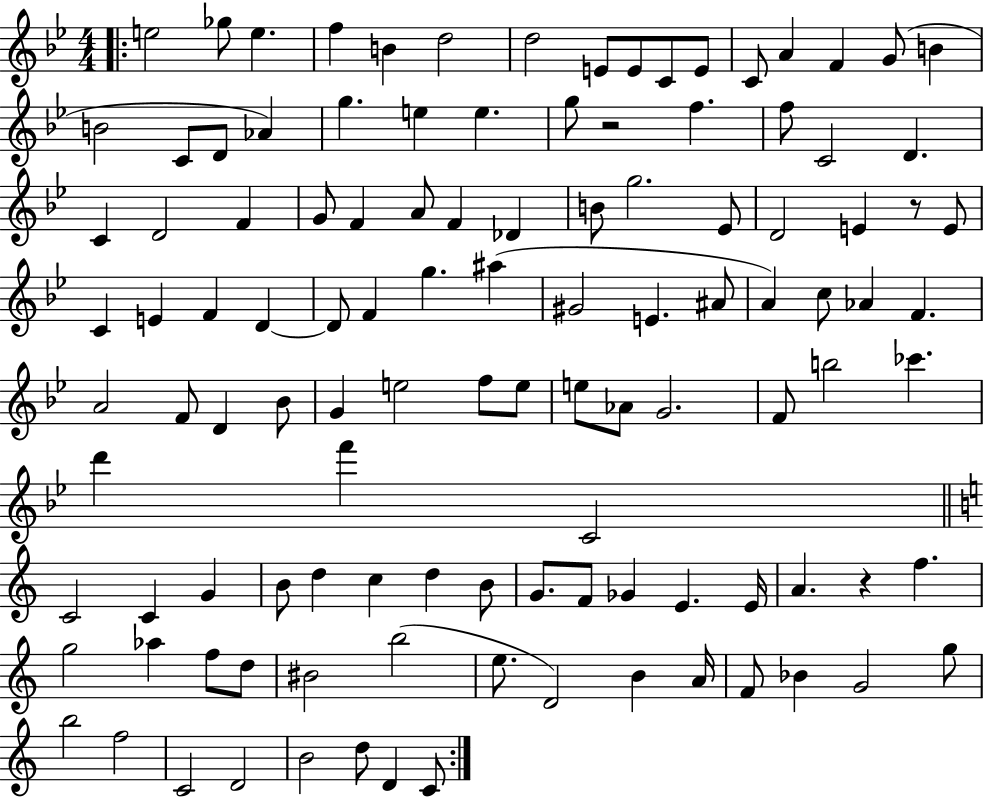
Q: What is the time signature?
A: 4/4